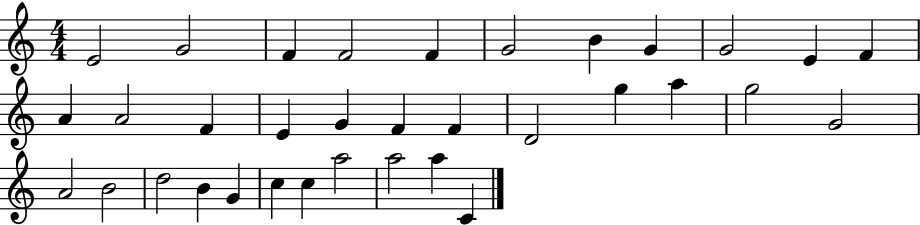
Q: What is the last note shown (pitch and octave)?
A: C4